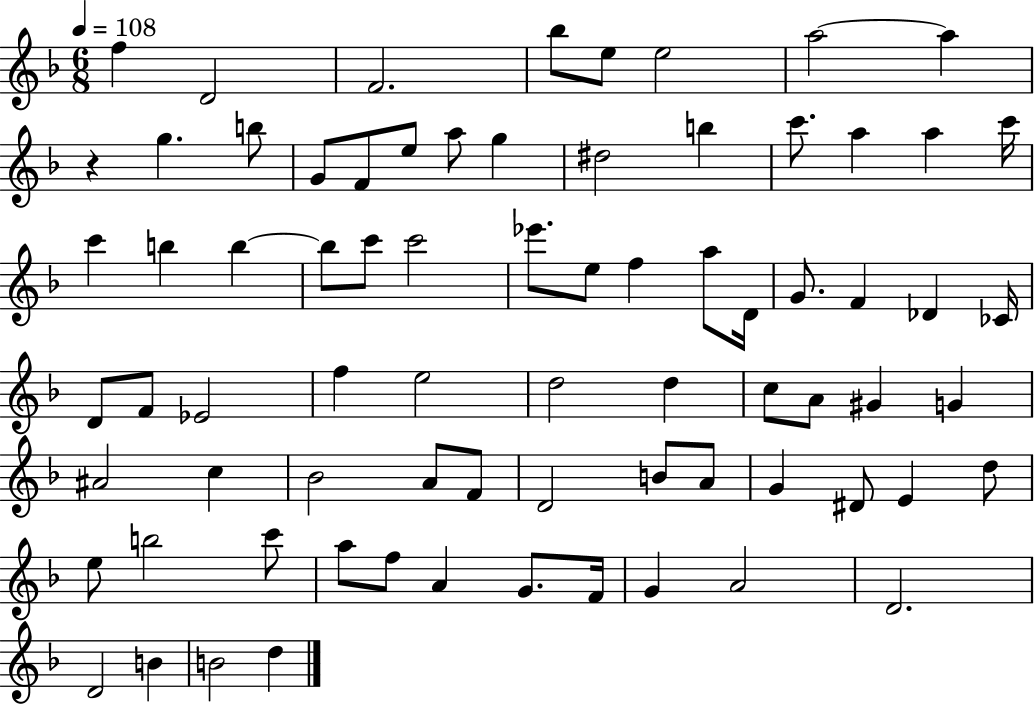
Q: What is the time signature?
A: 6/8